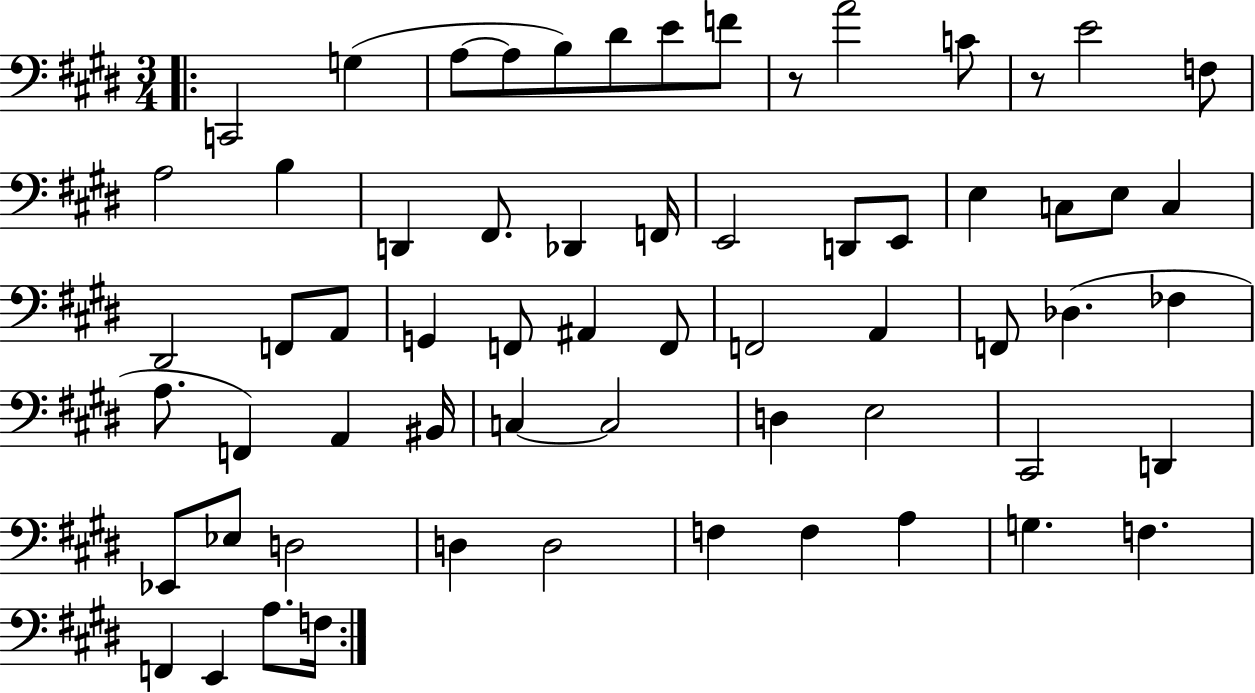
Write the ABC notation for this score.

X:1
T:
M:3/4
L:1/8
K:E clef=bass
|: =C,,4 (=G,2 | A,- A, B,) D E =F | z A4 =C | z E4 =F, |
A,4 B,2 | =D,,2 F,,3/2 _D,,2 =F,,/2 | E,,4 =D,, E,, | E,2 =C, E, =C,2 |
D,,4 =F,, A,, | =G,,2 =F,, ^A,,2 =F,, | =F,,4 A,,2 | =F,, (_D,3 _F,2 |
A,3/2 =F,,2) A,,2 ^B,,/2 | =C,2- =C,4 | =D,2 E,4 | C,,4 =D,,2 |
_E,, _E, =D,4 | =D,2 =D,4 | =F,2 =F,2 A,2 | =G,3 =F,3 |
=F,,2 E,,2 A,3/2 =F,/2 :|